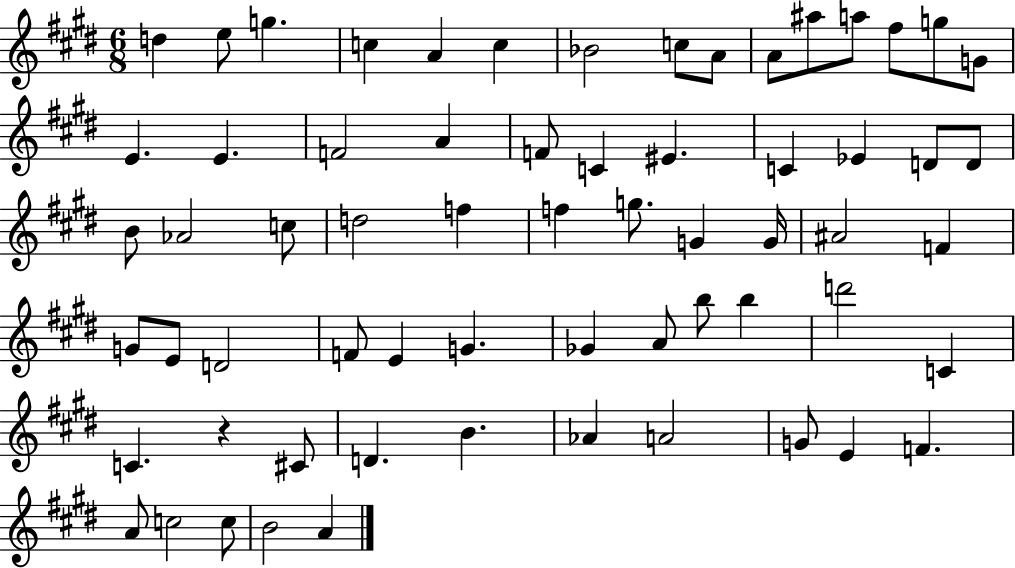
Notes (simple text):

D5/q E5/e G5/q. C5/q A4/q C5/q Bb4/h C5/e A4/e A4/e A#5/e A5/e F#5/e G5/e G4/e E4/q. E4/q. F4/h A4/q F4/e C4/q E#4/q. C4/q Eb4/q D4/e D4/e B4/e Ab4/h C5/e D5/h F5/q F5/q G5/e. G4/q G4/s A#4/h F4/q G4/e E4/e D4/h F4/e E4/q G4/q. Gb4/q A4/e B5/e B5/q D6/h C4/q C4/q. R/q C#4/e D4/q. B4/q. Ab4/q A4/h G4/e E4/q F4/q. A4/e C5/h C5/e B4/h A4/q